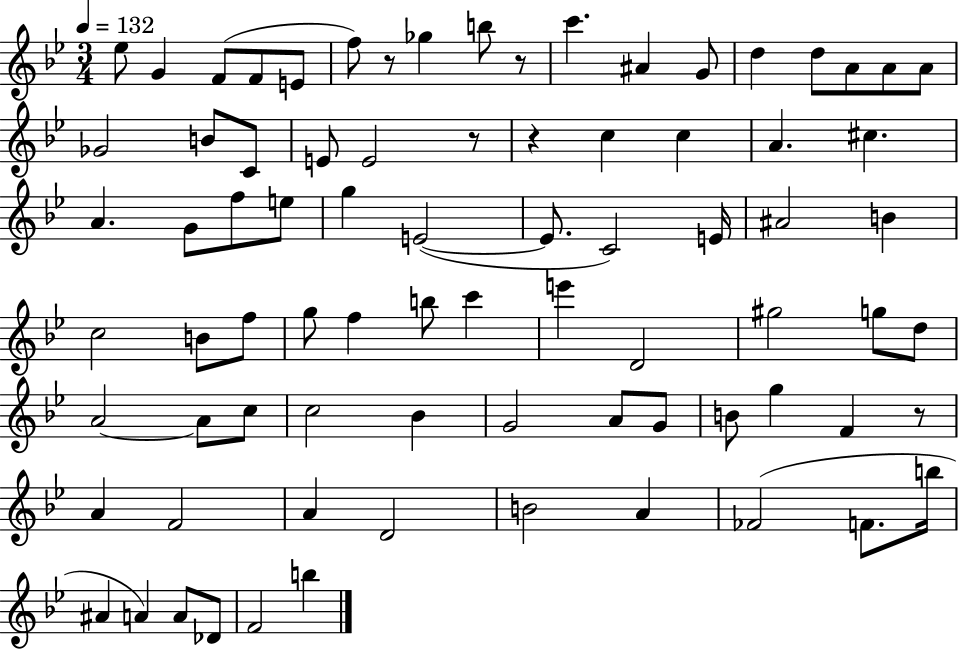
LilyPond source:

{
  \clef treble
  \numericTimeSignature
  \time 3/4
  \key bes \major
  \tempo 4 = 132
  ees''8 g'4 f'8( f'8 e'8 | f''8) r8 ges''4 b''8 r8 | c'''4. ais'4 g'8 | d''4 d''8 a'8 a'8 a'8 | \break ges'2 b'8 c'8 | e'8 e'2 r8 | r4 c''4 c''4 | a'4. cis''4. | \break a'4. g'8 f''8 e''8 | g''4 e'2~( | e'8. c'2) e'16 | ais'2 b'4 | \break c''2 b'8 f''8 | g''8 f''4 b''8 c'''4 | e'''4 d'2 | gis''2 g''8 d''8 | \break a'2~ a'8 c''8 | c''2 bes'4 | g'2 a'8 g'8 | b'8 g''4 f'4 r8 | \break a'4 f'2 | a'4 d'2 | b'2 a'4 | fes'2( f'8. b''16 | \break ais'4 a'4) a'8 des'8 | f'2 b''4 | \bar "|."
}